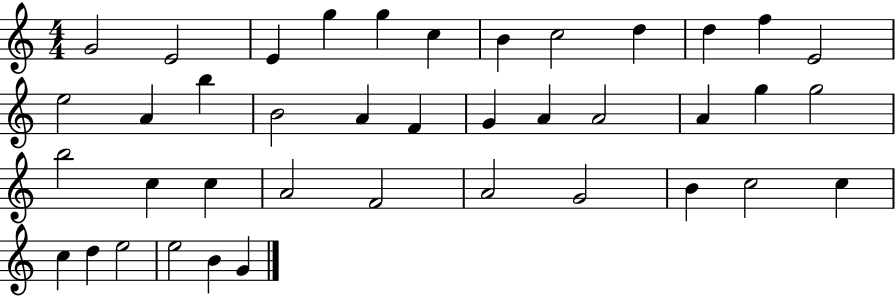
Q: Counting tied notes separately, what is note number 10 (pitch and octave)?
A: D5